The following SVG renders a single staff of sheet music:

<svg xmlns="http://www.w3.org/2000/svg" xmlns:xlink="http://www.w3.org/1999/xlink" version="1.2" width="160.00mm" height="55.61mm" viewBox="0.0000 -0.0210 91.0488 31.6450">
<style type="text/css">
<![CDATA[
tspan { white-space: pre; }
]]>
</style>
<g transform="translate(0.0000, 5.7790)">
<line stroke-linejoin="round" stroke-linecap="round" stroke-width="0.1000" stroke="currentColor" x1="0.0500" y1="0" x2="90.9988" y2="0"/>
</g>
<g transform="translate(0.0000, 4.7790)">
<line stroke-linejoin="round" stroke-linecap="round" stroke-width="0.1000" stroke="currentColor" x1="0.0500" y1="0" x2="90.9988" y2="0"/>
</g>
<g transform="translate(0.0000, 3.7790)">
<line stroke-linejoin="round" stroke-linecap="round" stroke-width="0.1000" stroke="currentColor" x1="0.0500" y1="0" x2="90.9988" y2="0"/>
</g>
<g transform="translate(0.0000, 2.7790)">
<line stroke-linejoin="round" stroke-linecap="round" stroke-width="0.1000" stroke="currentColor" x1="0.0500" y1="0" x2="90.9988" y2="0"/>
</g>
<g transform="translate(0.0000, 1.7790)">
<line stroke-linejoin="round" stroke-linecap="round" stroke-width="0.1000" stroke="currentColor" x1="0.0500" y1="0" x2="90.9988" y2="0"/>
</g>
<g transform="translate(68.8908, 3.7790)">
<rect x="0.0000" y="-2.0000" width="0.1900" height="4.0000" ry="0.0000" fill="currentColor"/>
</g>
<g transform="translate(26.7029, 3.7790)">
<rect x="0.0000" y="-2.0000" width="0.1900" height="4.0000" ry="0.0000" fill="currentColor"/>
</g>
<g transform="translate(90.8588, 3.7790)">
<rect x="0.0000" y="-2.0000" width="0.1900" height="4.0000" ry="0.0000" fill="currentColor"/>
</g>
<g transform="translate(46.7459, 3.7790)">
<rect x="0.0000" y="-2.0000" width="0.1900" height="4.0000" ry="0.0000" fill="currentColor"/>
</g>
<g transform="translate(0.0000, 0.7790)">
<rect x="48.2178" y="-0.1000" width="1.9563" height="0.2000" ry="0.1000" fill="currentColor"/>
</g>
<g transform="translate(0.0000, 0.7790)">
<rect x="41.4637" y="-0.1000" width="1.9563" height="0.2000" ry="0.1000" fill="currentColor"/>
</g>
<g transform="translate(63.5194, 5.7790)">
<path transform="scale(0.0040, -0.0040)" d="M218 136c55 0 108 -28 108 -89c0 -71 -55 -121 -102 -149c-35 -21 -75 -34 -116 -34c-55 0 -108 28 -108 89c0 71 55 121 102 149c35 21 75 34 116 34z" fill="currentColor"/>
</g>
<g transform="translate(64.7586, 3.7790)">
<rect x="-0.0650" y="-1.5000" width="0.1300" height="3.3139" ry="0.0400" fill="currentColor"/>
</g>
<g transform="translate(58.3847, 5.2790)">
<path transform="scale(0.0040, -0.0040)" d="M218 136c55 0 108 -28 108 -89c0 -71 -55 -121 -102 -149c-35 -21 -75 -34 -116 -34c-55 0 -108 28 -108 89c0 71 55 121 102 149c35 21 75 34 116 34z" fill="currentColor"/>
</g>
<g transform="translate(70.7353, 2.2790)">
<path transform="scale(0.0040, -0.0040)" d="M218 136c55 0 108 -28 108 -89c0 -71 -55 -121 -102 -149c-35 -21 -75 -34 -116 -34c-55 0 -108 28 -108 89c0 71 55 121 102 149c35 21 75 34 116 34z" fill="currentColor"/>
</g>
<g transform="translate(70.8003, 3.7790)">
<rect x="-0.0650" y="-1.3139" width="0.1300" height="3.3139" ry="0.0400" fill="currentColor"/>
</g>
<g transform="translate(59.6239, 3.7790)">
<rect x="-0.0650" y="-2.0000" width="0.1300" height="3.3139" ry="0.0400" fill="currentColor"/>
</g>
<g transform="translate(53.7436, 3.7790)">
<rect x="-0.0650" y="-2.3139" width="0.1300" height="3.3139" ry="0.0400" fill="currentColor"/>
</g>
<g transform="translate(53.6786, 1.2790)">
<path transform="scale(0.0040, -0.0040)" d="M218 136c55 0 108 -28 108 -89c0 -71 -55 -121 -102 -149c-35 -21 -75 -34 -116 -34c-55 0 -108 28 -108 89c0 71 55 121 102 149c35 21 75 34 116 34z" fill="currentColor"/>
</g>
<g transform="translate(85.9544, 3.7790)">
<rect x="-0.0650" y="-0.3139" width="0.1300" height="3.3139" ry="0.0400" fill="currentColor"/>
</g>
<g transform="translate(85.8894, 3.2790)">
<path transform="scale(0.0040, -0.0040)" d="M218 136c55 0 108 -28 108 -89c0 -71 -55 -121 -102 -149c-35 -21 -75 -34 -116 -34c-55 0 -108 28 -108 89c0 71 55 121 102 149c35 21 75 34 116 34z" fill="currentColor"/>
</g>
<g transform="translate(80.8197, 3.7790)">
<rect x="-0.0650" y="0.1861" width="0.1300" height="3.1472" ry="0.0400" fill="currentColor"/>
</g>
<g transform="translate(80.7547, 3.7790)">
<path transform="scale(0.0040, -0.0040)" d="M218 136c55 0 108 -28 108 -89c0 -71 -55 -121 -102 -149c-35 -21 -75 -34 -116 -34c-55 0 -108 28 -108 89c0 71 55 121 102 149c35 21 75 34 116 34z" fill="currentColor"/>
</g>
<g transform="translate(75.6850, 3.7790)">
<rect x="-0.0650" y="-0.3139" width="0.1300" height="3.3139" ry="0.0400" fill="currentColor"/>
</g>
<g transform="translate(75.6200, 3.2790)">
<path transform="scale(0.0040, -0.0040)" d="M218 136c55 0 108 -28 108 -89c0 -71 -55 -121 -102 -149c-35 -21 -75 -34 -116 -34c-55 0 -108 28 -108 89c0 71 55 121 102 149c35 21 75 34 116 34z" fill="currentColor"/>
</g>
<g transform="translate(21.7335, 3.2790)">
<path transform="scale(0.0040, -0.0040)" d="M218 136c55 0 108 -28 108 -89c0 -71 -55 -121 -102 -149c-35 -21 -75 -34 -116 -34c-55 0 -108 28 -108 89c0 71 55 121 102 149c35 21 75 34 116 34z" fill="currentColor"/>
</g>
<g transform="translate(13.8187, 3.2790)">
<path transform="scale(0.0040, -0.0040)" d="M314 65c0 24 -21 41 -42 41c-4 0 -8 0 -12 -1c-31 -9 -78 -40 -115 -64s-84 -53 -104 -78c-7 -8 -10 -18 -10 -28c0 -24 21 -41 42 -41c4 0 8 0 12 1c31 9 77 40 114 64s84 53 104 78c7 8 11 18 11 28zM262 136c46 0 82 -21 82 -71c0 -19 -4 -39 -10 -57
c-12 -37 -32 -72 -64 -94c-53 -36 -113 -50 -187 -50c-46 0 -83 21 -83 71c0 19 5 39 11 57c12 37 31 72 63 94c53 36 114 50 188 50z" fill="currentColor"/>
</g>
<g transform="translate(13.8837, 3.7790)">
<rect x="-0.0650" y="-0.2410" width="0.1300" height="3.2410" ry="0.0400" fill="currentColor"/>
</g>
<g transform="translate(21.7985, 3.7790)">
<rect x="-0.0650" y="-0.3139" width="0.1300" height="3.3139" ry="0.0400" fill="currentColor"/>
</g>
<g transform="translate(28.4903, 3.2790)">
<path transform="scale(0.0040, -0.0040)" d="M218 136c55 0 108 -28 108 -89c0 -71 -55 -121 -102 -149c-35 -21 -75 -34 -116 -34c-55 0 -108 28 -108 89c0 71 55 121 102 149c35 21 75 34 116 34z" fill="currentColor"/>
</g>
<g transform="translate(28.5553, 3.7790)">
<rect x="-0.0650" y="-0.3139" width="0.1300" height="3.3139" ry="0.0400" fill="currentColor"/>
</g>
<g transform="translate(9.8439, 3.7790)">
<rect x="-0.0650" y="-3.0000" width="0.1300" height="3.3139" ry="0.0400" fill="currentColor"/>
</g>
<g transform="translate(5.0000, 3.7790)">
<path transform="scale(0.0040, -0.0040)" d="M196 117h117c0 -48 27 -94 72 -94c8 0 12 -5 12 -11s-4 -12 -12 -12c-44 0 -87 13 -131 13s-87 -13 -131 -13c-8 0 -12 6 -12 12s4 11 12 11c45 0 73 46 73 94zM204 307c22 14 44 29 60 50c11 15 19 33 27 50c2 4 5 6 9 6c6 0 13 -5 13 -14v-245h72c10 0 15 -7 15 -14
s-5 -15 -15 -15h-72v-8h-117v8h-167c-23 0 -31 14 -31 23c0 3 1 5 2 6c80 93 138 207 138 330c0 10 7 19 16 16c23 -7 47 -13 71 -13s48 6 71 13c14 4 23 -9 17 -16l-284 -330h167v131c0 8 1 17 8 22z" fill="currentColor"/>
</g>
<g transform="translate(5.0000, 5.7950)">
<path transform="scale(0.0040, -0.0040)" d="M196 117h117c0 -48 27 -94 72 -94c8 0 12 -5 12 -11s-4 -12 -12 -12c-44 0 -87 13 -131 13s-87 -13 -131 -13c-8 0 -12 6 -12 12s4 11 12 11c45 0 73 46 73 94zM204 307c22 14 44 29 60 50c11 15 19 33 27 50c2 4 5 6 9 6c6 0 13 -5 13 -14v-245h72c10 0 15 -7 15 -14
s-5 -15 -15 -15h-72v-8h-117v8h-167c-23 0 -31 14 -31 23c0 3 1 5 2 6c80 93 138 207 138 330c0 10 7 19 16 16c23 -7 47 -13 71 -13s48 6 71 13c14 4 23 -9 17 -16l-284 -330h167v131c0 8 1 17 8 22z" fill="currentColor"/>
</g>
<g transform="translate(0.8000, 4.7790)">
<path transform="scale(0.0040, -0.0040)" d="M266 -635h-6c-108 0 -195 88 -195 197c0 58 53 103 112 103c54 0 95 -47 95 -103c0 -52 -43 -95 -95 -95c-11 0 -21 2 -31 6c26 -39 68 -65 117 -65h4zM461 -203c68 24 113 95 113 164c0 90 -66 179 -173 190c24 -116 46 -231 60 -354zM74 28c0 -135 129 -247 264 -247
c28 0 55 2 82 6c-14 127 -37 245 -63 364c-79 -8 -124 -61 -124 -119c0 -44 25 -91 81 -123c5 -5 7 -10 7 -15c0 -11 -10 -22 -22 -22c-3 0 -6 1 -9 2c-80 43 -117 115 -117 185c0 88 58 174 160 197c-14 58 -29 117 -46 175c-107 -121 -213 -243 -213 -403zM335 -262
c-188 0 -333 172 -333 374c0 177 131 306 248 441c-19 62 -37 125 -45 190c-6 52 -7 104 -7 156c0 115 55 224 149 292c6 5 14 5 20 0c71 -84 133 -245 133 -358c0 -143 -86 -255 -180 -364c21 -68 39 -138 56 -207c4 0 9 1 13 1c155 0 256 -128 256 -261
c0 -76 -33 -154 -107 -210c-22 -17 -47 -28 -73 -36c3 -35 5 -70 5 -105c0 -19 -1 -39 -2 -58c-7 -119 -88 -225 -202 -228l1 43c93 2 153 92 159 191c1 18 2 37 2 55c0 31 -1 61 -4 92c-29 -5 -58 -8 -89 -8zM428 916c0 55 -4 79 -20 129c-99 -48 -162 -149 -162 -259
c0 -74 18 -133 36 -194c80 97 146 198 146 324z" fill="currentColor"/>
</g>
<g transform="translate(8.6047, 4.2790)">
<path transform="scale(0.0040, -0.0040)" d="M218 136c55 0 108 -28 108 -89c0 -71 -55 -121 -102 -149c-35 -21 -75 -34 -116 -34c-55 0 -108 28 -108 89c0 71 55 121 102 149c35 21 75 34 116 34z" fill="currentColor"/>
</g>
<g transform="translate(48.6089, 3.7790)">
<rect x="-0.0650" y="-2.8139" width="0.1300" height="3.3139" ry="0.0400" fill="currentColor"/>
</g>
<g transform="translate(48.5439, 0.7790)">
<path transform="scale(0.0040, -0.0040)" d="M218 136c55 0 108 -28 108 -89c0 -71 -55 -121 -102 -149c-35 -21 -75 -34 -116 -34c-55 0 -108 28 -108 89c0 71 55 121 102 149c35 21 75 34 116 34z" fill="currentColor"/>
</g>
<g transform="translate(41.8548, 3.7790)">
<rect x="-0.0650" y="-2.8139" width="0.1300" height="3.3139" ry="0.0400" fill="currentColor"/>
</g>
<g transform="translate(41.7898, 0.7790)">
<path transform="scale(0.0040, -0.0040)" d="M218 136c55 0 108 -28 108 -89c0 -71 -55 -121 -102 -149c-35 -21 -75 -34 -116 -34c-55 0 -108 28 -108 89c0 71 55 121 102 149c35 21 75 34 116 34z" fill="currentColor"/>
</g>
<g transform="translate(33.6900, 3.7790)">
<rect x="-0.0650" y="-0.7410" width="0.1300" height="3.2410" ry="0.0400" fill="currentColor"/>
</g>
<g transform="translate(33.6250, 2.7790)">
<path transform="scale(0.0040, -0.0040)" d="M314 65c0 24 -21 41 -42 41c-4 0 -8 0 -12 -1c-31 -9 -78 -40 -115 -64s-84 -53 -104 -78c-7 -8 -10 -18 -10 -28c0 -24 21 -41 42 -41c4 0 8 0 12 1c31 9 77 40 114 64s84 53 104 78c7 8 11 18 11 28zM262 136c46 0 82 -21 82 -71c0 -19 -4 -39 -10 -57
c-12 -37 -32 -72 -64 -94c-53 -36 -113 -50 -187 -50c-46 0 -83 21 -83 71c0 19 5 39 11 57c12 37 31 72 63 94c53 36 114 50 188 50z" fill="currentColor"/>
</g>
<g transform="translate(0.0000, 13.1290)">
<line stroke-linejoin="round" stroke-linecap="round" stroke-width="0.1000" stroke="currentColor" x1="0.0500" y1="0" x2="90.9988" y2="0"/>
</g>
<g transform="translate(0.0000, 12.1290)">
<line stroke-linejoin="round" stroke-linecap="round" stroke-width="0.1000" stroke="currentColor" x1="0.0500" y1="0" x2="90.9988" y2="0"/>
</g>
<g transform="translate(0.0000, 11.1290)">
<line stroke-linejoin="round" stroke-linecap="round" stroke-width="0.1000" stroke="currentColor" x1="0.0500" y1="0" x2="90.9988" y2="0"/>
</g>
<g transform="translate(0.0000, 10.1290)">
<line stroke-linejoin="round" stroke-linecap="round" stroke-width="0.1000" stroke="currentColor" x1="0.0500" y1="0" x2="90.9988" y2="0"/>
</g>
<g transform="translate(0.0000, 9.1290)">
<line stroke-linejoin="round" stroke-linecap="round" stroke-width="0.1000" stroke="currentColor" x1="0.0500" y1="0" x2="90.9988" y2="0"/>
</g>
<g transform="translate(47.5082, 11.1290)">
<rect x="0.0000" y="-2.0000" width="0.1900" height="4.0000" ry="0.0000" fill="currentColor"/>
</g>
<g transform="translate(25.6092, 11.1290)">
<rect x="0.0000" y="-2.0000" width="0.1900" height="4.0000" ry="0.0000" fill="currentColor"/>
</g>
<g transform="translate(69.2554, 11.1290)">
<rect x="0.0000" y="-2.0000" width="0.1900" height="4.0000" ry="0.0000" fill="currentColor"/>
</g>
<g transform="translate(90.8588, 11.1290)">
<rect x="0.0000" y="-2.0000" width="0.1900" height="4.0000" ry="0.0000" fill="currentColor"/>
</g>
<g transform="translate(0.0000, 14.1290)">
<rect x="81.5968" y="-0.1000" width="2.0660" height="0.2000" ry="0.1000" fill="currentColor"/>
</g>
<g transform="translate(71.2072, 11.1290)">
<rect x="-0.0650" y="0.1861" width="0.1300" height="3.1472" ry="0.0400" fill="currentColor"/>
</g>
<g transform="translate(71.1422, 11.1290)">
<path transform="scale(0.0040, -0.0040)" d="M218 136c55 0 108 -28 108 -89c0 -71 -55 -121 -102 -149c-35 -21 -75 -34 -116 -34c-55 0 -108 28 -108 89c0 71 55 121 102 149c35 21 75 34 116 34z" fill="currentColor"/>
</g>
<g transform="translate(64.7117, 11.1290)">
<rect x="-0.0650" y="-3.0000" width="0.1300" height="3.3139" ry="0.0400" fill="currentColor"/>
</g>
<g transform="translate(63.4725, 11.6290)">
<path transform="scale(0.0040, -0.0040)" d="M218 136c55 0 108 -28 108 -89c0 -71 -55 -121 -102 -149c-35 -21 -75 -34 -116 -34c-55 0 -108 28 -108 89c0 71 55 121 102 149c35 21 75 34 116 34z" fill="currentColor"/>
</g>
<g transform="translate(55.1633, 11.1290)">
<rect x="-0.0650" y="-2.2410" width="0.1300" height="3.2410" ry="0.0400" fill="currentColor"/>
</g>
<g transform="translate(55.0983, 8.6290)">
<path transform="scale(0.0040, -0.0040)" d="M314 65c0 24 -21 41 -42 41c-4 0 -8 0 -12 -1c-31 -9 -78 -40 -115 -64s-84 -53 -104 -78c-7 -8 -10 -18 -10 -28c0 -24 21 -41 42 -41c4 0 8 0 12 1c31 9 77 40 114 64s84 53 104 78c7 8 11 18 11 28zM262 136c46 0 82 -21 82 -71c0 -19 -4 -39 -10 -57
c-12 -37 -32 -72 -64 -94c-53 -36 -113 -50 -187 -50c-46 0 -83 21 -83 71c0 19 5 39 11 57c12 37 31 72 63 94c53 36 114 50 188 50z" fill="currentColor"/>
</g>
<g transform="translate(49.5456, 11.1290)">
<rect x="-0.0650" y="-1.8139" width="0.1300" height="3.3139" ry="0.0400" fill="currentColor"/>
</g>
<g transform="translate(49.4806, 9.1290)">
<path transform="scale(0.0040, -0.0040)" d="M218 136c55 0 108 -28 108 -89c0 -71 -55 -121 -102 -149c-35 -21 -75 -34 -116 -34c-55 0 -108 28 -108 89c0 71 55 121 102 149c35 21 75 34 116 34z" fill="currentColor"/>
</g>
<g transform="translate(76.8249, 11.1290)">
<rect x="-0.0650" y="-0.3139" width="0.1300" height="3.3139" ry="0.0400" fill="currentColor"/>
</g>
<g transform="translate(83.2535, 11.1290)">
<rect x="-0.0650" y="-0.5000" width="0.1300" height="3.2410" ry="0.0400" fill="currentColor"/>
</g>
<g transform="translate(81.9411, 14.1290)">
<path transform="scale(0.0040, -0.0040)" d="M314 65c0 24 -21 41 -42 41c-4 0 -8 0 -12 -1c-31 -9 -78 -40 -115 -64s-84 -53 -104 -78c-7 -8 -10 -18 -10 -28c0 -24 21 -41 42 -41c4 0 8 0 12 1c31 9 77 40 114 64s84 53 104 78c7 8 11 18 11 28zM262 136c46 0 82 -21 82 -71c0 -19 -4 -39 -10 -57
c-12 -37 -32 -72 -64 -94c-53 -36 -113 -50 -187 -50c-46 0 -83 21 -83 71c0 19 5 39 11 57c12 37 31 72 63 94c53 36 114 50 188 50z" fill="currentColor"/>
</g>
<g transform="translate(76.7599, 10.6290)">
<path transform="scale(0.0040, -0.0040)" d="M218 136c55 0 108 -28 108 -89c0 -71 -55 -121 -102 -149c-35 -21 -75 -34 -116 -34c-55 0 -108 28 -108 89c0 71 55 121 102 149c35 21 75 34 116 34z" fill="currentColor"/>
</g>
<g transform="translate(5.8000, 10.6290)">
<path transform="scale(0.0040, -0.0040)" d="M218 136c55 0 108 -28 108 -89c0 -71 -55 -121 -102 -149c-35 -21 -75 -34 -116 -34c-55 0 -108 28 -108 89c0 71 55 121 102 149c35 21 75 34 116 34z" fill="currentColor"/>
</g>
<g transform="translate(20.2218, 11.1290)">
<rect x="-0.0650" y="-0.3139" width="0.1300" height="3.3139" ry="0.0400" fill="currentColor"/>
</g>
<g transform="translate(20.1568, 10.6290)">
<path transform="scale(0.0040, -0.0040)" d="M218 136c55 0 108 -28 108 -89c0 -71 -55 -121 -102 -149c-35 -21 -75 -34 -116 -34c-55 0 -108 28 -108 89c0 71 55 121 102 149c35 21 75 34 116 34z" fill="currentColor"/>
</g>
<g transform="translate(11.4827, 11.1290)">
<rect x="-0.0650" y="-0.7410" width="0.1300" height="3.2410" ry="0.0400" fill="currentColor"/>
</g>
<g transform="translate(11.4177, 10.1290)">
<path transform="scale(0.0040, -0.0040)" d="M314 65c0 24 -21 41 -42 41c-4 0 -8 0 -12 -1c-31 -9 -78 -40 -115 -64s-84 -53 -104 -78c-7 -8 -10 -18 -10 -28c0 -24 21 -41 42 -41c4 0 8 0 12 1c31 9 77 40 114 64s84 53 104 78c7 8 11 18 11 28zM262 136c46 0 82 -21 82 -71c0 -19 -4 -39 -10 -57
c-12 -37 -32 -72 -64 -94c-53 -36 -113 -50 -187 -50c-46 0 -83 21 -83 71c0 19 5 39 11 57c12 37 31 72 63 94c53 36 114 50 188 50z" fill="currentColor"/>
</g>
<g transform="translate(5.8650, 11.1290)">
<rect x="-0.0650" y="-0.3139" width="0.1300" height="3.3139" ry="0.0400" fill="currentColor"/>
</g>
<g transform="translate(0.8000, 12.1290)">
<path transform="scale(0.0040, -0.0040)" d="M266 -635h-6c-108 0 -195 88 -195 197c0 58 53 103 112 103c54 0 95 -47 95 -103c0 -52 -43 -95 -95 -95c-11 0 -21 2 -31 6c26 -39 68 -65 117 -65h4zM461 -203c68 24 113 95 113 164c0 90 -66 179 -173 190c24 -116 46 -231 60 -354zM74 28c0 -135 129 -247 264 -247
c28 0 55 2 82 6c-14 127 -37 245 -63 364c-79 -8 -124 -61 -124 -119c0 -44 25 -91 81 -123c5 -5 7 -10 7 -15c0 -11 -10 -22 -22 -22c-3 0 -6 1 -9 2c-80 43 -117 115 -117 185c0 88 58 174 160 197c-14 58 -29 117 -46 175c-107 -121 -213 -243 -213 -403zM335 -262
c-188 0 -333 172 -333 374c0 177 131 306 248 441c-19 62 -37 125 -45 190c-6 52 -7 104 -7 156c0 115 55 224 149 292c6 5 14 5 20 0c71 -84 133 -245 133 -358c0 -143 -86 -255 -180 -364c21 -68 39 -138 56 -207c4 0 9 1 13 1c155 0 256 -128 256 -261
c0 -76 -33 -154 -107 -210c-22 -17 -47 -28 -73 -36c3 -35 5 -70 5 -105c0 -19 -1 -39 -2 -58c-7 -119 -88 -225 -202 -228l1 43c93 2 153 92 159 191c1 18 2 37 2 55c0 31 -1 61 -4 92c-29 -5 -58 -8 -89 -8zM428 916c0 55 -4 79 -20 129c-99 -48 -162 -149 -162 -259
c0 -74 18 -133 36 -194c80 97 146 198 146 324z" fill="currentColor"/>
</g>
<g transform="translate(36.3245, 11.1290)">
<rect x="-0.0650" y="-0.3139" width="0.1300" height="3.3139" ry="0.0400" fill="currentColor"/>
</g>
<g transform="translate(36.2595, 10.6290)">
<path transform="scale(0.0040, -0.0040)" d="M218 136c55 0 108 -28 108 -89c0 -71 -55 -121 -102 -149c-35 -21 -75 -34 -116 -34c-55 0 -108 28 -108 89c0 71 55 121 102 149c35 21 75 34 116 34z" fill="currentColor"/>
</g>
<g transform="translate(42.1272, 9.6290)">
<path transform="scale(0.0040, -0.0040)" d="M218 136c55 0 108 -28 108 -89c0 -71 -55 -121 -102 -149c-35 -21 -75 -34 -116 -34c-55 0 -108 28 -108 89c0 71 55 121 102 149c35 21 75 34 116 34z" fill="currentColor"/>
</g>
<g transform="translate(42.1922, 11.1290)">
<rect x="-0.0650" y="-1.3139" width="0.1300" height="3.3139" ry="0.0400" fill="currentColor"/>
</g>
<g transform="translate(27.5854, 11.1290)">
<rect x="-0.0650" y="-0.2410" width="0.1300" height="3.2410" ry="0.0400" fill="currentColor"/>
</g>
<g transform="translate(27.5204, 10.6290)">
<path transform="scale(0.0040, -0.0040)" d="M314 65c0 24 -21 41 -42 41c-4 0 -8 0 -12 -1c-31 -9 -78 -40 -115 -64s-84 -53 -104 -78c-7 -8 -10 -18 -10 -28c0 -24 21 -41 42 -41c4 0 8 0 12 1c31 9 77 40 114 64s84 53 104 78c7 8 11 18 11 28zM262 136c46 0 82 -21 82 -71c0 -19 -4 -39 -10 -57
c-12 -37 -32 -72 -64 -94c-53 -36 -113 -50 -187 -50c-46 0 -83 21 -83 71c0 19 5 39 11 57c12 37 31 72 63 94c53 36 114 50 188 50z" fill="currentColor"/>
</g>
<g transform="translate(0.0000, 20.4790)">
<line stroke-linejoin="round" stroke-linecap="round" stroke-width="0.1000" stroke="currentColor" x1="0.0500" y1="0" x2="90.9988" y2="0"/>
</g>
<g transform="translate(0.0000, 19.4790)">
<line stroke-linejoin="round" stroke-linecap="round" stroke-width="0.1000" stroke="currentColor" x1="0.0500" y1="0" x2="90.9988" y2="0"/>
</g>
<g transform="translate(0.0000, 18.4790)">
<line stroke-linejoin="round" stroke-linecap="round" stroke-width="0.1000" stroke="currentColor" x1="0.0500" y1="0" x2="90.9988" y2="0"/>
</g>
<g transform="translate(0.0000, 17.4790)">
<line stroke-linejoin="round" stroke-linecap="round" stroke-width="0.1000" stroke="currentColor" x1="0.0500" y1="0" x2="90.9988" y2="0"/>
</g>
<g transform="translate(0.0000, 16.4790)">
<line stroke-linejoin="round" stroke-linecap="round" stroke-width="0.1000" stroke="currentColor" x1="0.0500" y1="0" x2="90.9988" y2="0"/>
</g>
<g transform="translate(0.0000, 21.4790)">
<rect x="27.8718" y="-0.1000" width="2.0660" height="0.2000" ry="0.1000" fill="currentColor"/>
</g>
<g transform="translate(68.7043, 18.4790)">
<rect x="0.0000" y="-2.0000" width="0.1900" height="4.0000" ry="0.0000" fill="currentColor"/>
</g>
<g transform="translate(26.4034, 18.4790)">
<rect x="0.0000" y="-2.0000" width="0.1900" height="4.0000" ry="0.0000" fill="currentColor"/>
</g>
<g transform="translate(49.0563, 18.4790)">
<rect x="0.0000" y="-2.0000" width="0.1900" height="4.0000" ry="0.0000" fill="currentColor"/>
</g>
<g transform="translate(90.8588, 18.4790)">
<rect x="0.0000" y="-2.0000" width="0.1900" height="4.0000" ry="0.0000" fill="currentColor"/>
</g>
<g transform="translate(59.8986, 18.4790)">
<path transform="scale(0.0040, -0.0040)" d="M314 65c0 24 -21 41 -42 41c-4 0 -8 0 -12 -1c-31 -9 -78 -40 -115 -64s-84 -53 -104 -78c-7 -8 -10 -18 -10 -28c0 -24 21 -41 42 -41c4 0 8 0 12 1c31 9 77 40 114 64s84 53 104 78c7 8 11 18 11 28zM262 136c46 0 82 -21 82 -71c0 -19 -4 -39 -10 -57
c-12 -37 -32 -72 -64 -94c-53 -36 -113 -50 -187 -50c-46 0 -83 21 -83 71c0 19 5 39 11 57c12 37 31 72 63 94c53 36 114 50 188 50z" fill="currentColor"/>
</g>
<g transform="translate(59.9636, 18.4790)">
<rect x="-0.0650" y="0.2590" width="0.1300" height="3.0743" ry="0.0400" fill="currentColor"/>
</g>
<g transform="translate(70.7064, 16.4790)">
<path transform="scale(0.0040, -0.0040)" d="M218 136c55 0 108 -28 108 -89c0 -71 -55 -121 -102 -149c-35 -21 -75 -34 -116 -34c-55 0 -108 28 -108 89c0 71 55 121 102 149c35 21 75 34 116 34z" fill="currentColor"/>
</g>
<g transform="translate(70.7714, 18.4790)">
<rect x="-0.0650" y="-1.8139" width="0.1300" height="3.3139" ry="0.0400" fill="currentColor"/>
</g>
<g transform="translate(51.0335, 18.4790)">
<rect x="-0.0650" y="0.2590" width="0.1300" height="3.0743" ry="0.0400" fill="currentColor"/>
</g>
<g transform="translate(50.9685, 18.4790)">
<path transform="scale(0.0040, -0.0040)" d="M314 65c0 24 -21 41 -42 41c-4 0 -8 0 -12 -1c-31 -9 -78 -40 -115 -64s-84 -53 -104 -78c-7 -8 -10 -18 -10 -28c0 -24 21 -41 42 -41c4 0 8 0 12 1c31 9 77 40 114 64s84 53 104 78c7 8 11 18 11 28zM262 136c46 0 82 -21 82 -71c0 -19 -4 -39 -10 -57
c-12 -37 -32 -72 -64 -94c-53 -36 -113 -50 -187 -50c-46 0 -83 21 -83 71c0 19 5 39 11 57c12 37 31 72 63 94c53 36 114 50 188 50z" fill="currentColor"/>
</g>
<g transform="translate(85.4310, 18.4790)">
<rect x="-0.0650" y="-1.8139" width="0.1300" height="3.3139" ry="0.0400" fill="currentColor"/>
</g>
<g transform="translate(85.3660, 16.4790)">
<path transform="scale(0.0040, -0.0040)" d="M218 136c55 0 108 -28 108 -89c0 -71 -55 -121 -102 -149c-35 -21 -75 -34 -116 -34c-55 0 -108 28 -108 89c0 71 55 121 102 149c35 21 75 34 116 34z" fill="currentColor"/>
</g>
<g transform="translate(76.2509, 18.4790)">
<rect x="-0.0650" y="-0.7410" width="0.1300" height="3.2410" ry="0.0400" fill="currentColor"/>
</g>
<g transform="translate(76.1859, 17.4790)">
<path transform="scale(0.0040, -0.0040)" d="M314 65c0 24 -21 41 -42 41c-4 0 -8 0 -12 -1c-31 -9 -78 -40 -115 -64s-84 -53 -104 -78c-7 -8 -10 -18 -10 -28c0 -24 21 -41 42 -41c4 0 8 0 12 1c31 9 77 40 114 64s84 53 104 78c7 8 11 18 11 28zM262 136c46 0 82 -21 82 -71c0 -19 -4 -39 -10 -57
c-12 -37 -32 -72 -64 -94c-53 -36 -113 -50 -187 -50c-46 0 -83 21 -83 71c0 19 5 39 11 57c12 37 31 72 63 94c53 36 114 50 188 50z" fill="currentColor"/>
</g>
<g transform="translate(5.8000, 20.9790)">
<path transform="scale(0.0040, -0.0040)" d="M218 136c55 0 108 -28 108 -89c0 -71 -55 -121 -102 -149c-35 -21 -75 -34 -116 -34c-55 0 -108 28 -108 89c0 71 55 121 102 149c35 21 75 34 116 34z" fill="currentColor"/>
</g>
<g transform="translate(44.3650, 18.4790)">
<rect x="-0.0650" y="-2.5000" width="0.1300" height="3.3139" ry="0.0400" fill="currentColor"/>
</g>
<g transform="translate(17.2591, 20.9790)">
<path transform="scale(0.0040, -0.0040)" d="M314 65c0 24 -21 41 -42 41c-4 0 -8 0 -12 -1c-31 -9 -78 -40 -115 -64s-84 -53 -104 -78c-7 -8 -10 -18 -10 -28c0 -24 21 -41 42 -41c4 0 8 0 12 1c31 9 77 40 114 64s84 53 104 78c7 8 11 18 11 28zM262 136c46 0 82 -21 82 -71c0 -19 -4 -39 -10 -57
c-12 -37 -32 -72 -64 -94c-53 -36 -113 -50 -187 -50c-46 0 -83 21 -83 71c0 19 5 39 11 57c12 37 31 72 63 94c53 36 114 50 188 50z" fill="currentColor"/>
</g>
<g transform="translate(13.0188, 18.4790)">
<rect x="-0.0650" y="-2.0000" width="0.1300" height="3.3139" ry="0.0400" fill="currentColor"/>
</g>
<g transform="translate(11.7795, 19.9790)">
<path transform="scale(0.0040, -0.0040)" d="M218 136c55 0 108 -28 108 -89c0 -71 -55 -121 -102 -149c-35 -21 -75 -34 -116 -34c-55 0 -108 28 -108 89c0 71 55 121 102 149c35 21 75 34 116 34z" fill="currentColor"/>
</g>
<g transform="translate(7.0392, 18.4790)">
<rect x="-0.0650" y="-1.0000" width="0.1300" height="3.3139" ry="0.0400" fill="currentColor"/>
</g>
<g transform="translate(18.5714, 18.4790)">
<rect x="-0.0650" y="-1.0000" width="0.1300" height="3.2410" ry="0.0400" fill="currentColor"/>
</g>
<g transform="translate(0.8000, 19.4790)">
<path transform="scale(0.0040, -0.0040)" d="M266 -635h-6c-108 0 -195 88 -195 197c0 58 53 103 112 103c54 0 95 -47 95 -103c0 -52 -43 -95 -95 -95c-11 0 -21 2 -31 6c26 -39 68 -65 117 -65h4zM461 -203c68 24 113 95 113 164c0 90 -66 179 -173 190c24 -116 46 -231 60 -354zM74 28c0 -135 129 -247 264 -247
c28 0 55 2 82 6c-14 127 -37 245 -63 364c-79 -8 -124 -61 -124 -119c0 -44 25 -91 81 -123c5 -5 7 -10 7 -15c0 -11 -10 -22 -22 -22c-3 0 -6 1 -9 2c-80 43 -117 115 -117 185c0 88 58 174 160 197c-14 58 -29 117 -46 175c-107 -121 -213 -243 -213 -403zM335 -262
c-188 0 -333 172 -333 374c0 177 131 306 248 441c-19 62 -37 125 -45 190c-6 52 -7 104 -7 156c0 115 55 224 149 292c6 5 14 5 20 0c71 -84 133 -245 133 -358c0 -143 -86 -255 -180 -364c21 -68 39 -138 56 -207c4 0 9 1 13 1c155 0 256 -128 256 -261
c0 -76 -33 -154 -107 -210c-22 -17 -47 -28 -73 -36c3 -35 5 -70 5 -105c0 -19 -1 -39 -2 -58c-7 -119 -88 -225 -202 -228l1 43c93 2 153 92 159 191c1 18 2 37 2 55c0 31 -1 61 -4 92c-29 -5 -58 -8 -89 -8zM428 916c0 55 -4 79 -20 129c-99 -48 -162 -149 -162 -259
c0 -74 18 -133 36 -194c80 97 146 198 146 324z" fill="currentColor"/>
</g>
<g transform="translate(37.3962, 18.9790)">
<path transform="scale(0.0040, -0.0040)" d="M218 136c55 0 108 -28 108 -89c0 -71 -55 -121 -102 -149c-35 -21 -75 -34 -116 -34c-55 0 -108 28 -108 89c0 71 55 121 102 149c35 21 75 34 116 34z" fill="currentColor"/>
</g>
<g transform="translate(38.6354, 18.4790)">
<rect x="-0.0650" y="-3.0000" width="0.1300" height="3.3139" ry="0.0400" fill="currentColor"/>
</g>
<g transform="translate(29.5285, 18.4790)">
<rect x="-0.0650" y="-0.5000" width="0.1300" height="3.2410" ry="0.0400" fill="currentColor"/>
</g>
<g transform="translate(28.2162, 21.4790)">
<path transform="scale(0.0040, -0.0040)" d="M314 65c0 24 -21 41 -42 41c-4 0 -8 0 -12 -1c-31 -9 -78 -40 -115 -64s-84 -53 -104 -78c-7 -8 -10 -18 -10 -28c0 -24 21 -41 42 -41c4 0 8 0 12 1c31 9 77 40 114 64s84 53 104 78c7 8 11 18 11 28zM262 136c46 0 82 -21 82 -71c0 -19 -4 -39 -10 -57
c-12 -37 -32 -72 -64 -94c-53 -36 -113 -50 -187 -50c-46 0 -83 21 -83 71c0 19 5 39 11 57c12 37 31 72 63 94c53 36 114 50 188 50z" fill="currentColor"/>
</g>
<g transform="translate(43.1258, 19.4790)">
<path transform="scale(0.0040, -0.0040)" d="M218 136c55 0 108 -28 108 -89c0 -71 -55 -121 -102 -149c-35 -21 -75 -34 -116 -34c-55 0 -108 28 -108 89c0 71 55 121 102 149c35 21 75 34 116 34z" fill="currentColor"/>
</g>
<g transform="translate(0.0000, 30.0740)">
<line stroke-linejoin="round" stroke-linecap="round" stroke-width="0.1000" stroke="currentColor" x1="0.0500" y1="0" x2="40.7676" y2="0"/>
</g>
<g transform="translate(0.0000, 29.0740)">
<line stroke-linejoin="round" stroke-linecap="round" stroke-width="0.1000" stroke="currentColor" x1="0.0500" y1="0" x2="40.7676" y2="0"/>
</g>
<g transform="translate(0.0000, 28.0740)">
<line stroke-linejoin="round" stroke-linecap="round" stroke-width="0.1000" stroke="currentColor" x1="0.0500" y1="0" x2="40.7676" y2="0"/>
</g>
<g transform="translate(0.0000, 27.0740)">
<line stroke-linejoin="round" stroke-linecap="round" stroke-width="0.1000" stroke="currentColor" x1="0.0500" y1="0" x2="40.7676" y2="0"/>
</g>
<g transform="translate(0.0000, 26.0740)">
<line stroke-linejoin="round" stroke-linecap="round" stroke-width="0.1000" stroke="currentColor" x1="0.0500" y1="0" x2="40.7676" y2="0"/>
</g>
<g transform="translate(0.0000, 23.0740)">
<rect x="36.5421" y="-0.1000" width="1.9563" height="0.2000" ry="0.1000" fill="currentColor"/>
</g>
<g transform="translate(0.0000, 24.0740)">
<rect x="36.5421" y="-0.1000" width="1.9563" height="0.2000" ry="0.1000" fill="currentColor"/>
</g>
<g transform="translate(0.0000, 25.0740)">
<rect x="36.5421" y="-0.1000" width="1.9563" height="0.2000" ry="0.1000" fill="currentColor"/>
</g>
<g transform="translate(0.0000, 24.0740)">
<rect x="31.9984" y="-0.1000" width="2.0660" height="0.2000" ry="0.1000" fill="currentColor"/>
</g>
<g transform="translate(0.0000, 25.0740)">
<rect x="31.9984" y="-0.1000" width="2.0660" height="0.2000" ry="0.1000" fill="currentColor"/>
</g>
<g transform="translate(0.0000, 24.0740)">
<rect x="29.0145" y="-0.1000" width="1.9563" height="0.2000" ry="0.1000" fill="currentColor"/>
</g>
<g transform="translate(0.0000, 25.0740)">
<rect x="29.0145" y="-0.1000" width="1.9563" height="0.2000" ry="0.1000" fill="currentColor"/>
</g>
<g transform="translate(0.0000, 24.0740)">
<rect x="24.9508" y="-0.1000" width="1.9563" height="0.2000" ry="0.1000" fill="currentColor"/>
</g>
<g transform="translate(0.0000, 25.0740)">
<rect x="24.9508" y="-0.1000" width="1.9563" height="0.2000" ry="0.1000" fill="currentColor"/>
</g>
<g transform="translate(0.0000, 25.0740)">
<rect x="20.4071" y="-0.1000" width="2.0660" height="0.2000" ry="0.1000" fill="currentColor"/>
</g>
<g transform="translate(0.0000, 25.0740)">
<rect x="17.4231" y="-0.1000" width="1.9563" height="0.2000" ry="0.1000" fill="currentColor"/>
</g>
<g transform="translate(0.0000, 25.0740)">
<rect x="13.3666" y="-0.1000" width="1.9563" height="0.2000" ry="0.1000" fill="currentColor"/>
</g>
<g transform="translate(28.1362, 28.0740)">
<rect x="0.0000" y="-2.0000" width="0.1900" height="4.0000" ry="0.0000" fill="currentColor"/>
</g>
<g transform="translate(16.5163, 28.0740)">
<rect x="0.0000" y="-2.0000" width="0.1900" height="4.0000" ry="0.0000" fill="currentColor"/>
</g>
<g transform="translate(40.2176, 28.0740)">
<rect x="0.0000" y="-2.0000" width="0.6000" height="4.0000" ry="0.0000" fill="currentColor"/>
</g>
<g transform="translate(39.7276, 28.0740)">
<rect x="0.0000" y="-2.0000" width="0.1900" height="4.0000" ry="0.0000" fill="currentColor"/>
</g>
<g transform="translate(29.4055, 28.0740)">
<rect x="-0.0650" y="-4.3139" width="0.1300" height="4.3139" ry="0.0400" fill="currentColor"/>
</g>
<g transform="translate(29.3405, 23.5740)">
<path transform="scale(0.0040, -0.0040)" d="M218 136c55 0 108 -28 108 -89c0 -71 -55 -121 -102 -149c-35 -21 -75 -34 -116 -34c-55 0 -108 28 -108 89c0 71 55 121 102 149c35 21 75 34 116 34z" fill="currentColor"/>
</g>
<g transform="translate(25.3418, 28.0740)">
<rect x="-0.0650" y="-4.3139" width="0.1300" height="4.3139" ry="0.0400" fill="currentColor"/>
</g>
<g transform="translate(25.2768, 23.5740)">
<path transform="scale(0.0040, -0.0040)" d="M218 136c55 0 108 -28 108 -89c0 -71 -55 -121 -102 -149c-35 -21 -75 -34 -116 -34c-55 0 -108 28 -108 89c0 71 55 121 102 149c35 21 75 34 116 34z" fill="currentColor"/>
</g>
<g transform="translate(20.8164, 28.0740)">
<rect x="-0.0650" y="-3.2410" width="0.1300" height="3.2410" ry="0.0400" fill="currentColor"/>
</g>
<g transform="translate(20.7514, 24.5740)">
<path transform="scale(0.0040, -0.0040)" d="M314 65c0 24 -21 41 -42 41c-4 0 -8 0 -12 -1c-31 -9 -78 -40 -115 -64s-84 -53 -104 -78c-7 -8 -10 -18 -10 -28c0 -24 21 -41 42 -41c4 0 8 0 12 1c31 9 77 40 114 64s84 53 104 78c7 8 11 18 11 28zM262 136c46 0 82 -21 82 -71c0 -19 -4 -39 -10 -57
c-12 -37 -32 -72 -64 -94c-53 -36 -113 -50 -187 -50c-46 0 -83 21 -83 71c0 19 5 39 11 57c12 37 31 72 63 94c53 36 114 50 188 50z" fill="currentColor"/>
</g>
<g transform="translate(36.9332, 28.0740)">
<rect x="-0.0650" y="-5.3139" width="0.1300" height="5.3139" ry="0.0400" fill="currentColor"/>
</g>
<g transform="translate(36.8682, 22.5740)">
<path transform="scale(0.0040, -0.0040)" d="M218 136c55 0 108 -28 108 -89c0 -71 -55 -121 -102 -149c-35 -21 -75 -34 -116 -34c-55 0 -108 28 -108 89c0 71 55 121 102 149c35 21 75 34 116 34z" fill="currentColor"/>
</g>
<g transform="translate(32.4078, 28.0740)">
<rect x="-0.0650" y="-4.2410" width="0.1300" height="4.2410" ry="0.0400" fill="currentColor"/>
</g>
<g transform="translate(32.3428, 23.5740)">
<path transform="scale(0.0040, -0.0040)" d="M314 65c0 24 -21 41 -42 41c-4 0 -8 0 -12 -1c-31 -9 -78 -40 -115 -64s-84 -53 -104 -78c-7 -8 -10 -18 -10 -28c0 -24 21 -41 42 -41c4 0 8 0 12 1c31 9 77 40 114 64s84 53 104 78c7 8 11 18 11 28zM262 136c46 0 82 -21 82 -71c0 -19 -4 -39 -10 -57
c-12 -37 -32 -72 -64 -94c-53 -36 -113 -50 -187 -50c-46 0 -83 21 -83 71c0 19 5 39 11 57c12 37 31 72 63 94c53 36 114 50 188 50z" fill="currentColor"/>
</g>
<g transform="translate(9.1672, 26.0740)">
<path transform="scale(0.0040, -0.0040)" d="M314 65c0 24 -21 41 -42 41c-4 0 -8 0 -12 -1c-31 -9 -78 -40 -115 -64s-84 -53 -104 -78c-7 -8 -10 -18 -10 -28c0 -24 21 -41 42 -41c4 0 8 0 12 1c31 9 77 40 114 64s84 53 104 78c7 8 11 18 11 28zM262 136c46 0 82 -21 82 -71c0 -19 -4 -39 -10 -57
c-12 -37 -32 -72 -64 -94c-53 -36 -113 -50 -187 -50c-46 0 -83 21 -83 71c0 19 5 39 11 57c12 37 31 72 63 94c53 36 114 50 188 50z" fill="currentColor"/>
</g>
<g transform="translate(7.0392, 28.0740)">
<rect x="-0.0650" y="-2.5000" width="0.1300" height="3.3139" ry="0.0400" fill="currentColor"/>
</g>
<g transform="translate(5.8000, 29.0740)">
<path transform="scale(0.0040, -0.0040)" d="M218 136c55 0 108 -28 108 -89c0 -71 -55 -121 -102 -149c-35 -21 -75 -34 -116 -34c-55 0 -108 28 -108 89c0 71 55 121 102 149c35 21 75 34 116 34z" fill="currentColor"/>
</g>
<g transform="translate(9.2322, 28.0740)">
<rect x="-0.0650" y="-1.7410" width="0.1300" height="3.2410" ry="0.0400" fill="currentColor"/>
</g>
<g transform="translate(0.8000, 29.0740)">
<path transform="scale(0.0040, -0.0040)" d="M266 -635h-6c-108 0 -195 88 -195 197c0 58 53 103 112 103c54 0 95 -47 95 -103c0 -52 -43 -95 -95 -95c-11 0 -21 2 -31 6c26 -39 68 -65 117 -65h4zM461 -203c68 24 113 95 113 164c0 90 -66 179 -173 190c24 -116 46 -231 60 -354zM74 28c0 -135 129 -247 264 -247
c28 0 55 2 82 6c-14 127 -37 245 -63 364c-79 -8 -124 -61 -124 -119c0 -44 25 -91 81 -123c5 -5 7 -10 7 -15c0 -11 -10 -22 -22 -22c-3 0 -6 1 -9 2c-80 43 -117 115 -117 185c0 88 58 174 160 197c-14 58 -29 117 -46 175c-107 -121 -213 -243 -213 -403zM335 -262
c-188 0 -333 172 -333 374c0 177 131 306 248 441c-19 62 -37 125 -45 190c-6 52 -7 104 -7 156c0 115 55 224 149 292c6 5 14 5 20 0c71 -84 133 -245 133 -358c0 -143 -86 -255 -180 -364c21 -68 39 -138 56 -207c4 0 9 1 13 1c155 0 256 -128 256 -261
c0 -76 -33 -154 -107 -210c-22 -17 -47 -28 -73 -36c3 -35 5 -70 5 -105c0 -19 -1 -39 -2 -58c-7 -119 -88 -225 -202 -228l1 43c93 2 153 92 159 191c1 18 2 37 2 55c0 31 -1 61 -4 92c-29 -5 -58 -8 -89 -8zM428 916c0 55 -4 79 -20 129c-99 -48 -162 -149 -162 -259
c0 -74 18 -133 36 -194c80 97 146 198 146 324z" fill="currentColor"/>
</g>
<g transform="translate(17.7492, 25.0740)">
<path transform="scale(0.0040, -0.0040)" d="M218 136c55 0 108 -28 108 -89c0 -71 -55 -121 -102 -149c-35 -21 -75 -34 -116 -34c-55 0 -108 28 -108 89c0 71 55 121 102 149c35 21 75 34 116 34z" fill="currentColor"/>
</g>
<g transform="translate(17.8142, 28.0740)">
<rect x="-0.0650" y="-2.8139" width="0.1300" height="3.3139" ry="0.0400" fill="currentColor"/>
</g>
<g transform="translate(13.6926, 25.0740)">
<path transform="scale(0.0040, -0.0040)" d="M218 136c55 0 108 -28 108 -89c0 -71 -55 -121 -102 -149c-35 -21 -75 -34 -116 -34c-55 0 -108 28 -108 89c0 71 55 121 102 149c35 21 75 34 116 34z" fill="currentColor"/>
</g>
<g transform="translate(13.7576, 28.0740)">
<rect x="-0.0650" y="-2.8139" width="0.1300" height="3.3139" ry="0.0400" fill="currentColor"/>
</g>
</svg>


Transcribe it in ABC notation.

X:1
T:
M:4/4
L:1/8
K:C
A2 c4 c2 | c2 d4 a2 | a2 g2 F2 E2 | e2 c2 B2 c2 |
c2 d4 c2 | c4 c2 e2 | f2 g4 A2 | B2 c2 C4 |
D2 F2 D4 | C4 A2 G2 | B4 B4 | f2 d4 f2 |
G2 f4 a2 | a2 b4 d'2 | d'2 d'4 f'2 |]